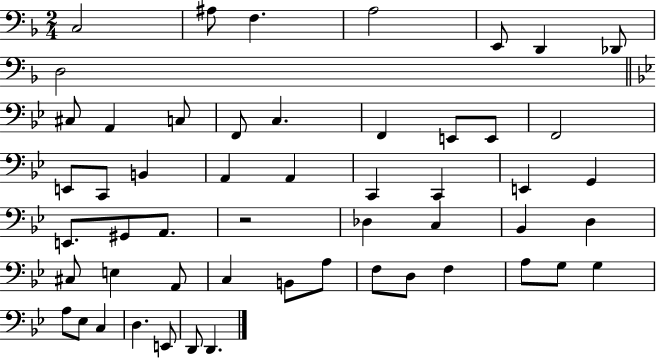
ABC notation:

X:1
T:
M:2/4
L:1/8
K:F clef=bass
C,4 | ^A, F,3 | A,4 | E,, D,,2 _D,, |
D,4 ||
K:Gm clef=bass
^C, A,,2 =C, | F,, C,3 | F,,2 =E,, =E,, | F,,4 |
=E,, C,, =B,,2 | A,,2 A,,2 | C,,2 C,,2 | =E,,2 G,,2 |
=E,,3/2 ^G,, A,,3/2 | z4 | _D,2 C,2 | B,,2 D,2 |
^C, =E,2 A,, | C,2 =B,, A, | F, D, F,2 | A, G, G,2 |
A, E, C,2 | D,3 =E,, | D,, D,,3 |]